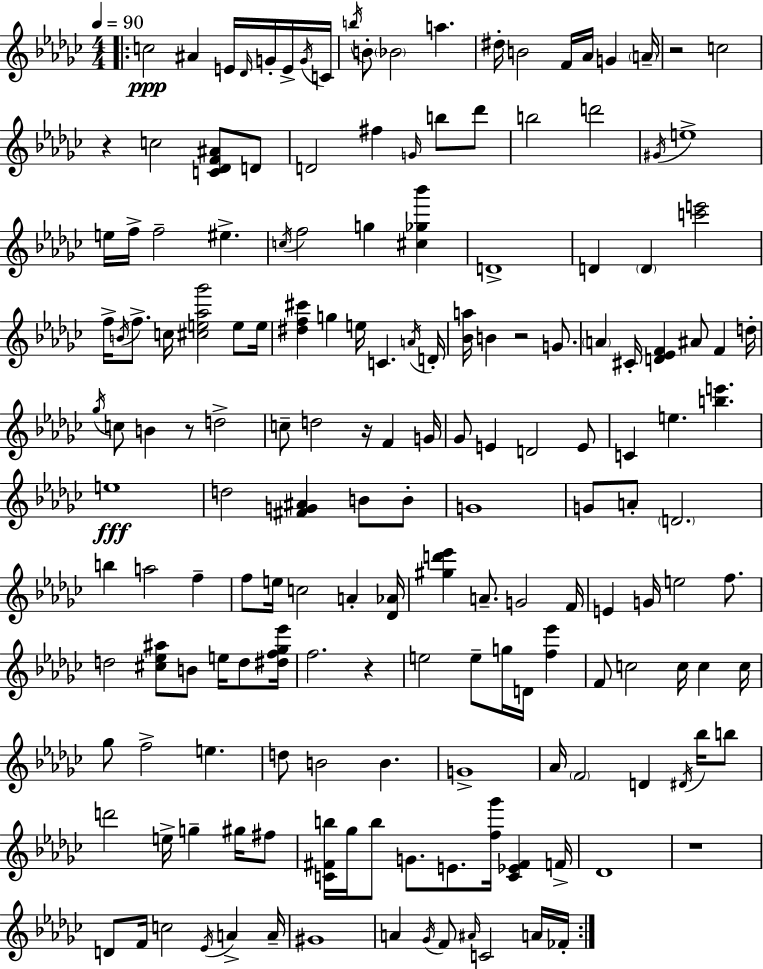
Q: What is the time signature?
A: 4/4